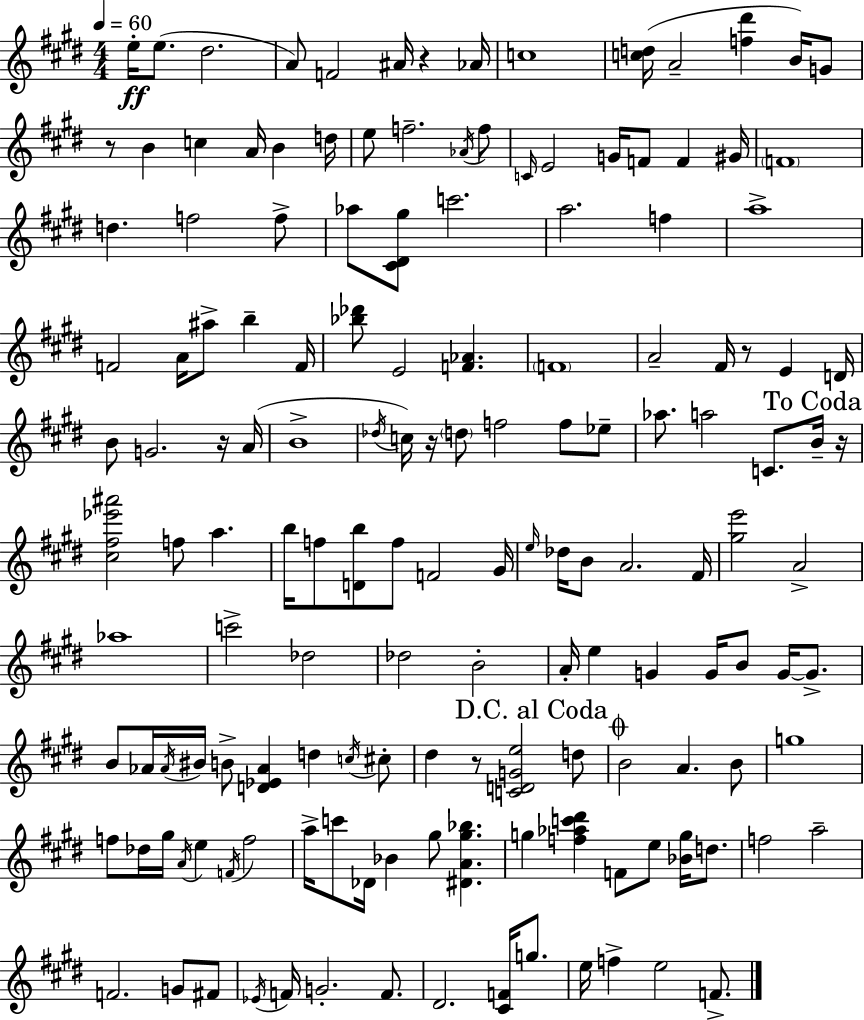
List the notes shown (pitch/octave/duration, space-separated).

E5/s E5/e. D#5/h. A4/e F4/h A#4/s R/q Ab4/s C5/w [C5,D5]/s A4/h [F5,D#6]/q B4/s G4/e R/e B4/q C5/q A4/s B4/q D5/s E5/e F5/h. {Ab4/s} F5/e {C4/s} E4/h G4/s F4/e F4/q G#4/s F4/w D5/q. F5/h F5/e Ab5/e [C#4,D#4,G#5]/e C6/h. A5/h. F5/q A5/w F4/h A4/s A#5/e B5/q F4/s [Bb5,Db6]/e E4/h [F4,Ab4]/q. F4/w A4/h F#4/s R/e E4/q D4/s B4/e G4/h. R/s A4/s B4/w {Db5/s} C5/s R/s D5/e F5/h F5/e Eb5/e Ab5/e. A5/h C4/e. B4/s R/s [C#5,F#5,Eb6,A#6]/h F5/e A5/q. B5/s F5/e [D4,B5]/e F5/e F4/h G#4/s {E5/s} Db5/s B4/e A4/h. F#4/s [G#5,E6]/h A4/h Ab5/w C6/h Db5/h Db5/h B4/h A4/s E5/q G4/q G4/s B4/e G4/s G4/e. B4/e Ab4/s {Ab4/s} B#4/s B4/e [D4,Eb4,Ab4]/q D5/q {C5/s} C#5/e D#5/q R/e [C4,D4,G4,E5]/h D5/e B4/h A4/q. B4/e G5/w F5/e Db5/s G#5/s {A4/s} E5/q {F4/s} F5/h A5/s C6/e Db4/s Bb4/q G#5/e [D#4,A4,G#5,Bb5]/q. G5/q [F5,Ab5,C6,D#6]/q F4/e E5/e [Bb4,G5]/s D5/e. F5/h A5/h F4/h. G4/e F#4/e {Eb4/s} F4/s G4/h. F4/e. D#4/h. [C#4,F4]/s G5/e. E5/s F5/q E5/h F4/e.